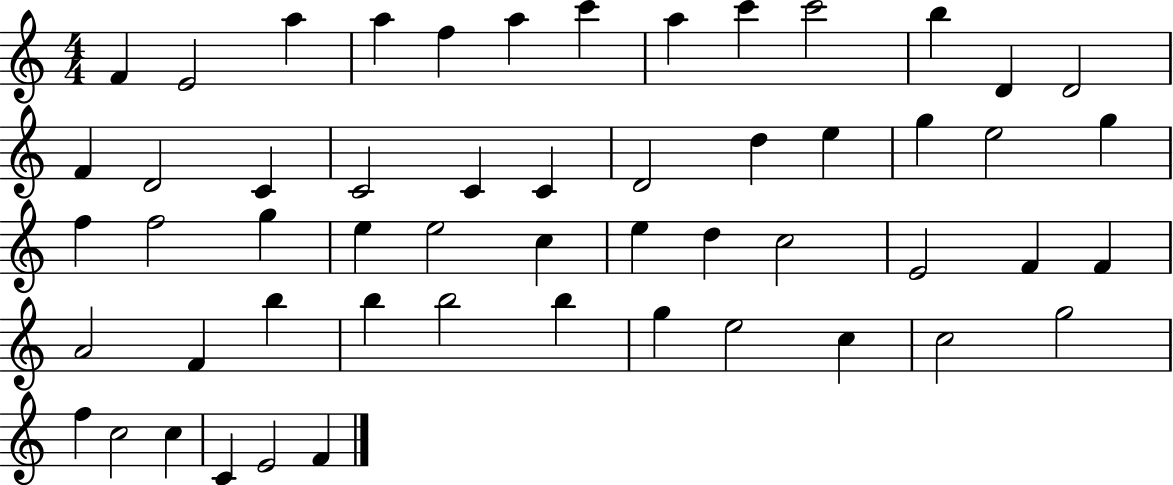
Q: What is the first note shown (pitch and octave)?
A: F4